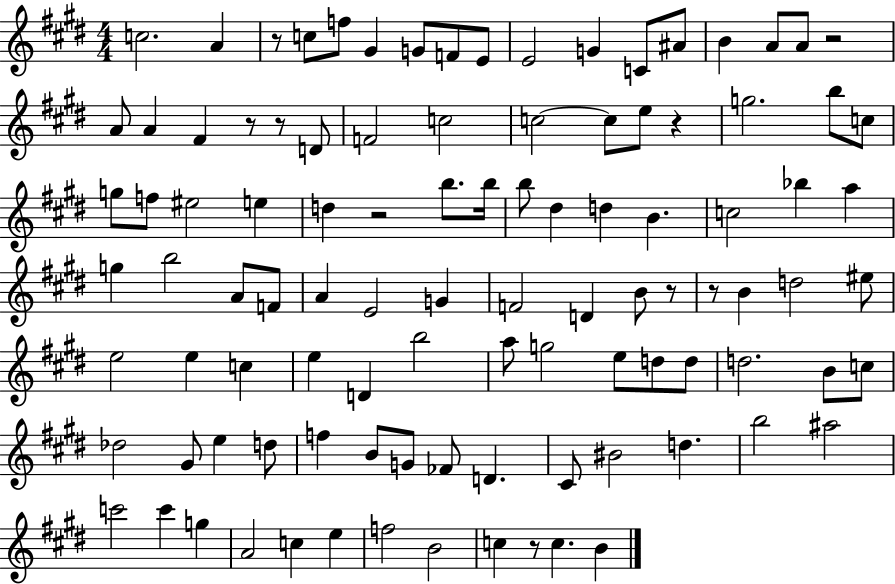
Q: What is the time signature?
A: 4/4